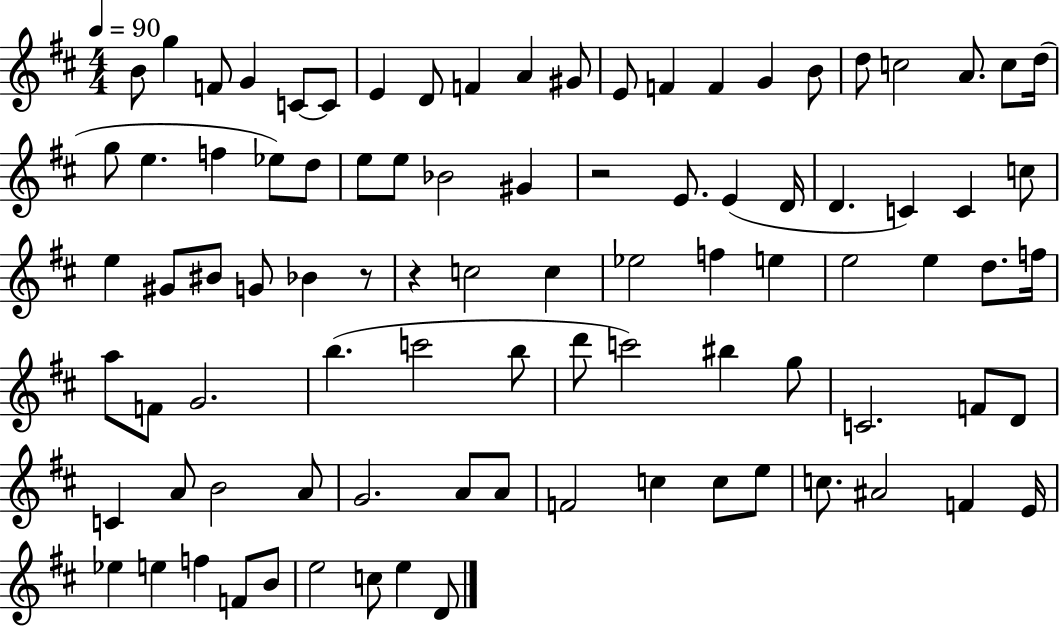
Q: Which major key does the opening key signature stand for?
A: D major